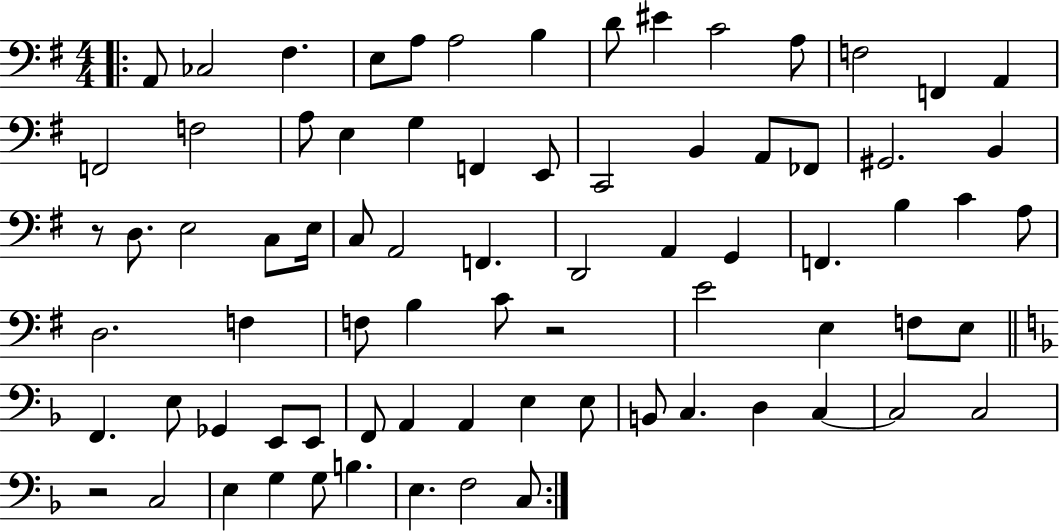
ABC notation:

X:1
T:
M:4/4
L:1/8
K:G clef=bass
|: A,, _C,4 F,3 | E, A, A,4 B,2 | D ^E2 C4 A, | =F,4 =F,,2 A,,2 |
=F,,4 =F,4 | A, E,2 G,2 =F,,2 E,, | C,,4 B,,2 A,, _F,, | ^G,,6 B,,2 |
z D,3/2 E,4 C, E,/2 | C, A,,4 =F,,3 | D,,4 A,,2 G,,2 | =F,,3 B,2 C2 A, |
D,6 =F,2 | =F, B,2 C z4 | E4 E,2 =F, E, ||
K:Dm clef=bass
F,,3 E, _G,,2 E,, E,, | F,, A,,2 A,,2 E,2 E, | =B,, C,3 D,2 C,2- | C,4 C,4 |
z4 C,4 | E,2 G,2 G, =B,3 | E,3 F,4 C, :|